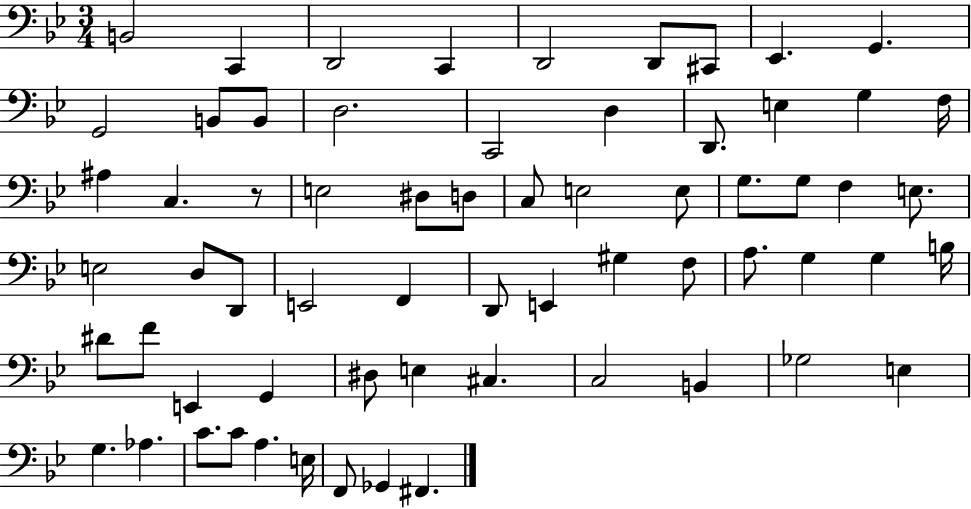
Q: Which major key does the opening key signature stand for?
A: Bb major